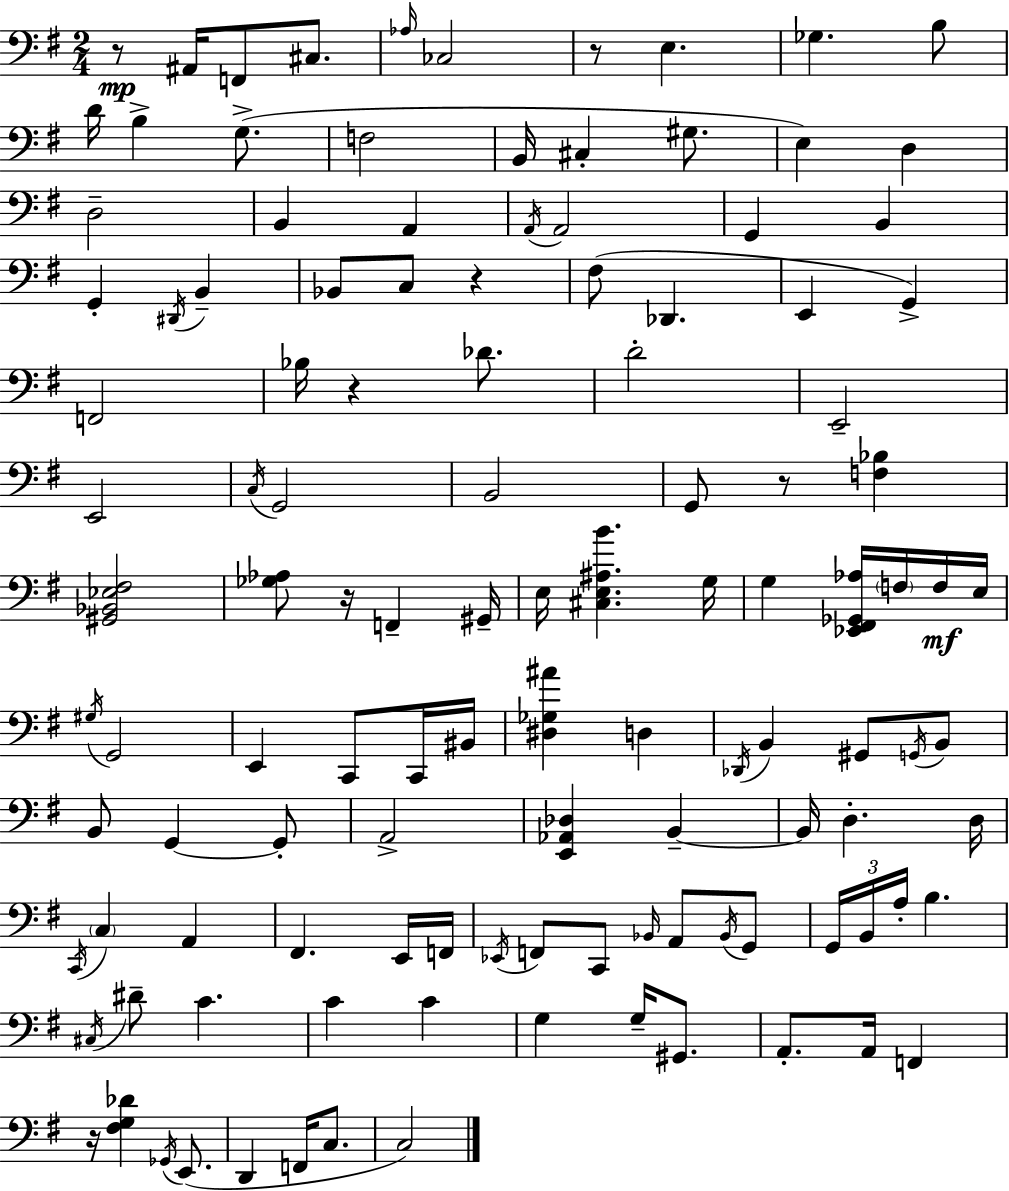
X:1
T:
M:2/4
L:1/8
K:Em clef=bass
!mp!z ^A,,/2 =F,, ^C,3/2 | {_A,/2} _C,4 | z E,3 | _G,3 B, |
D/2 !accent!B,2 (!accent!G,3/2 | =F,4 | B,,/2 .^C,2 ^G,3/2 | E,2) D,2 |
!tenuto!D,4 | B,,2 A,,2 | {/A,,/2} A,,4 | G,,2 B,,2 |
.G,,2 {/^D,,/2} !tenuto!B,,2 | _B,, C, z2 | (F, _D,,3 | E,,2 !accent!G,,2) |
=F,,4 | _B,/2 z2 _D3/2 | .D4 | !tenuto!E,,4 |
E,,4 | {/C,/2} G,,4 | B,,4 | G,, z [=F,_B,]2 |
[^G,,_B,,_E,F,]4 | [_G,_A,] z/2 !tenuto!=F,,2 !tenuto!^G,,/2 | E,/2 [^C,E,^A,B]3 G,/2 | G,2 [_E,,F,,_G,,_A,]/2 =F,/2 !mf!=F,/2 =E,/2 |
{/^G,/2} =G,,4 | E,,2 C,, C,,/2 ^B,,/2 | [^D,_G,^A]2 =D,2 | {/_D,,/2} B,,2 ^G,, {/=G,,/2} B,, |
B,, G,,2- .G,, | !accent!A,,4 | [E,,_A,,_D,]2 !tenuto!B,,2- | B,,/2 .D,3 D,/2 |
{/C,,/2} C,2 A,,2 | F,,3 E,,/2 =F,,/2 | {/_E,,/2} =F,, C,, {_B,,/2} A,, {/_B,,/2} G,, | (3G,,/2 B,,/2 .A,/2 B,3 |
{/^C,/2} !tenuto!^D =C3 | C2 C2 | G,2 !tenuto!G,/2 ^G,,3/2 | .A,,3/2 A,,/2 =F,,2 |
z/2 [F,G,_D]2 {/_G,,/2} (E,,3/2 | D,,2 =F,,/2 C,3/2 | C,4) |]